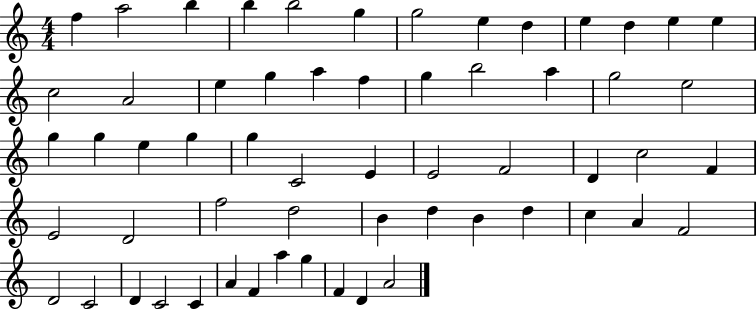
F5/q A5/h B5/q B5/q B5/h G5/q G5/h E5/q D5/q E5/q D5/q E5/q E5/q C5/h A4/h E5/q G5/q A5/q F5/q G5/q B5/h A5/q G5/h E5/h G5/q G5/q E5/q G5/q G5/q C4/h E4/q E4/h F4/h D4/q C5/h F4/q E4/h D4/h F5/h D5/h B4/q D5/q B4/q D5/q C5/q A4/q F4/h D4/h C4/h D4/q C4/h C4/q A4/q F4/q A5/q G5/q F4/q D4/q A4/h